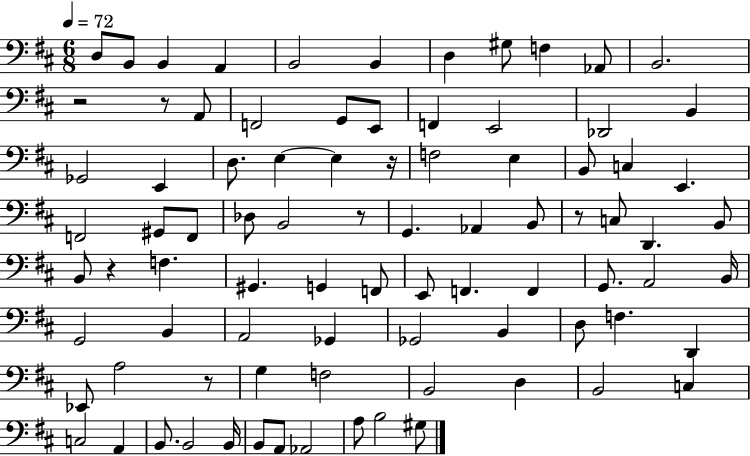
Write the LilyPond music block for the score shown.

{
  \clef bass
  \numericTimeSignature
  \time 6/8
  \key d \major
  \tempo 4 = 72
  d8 b,8 b,4 a,4 | b,2 b,4 | d4 gis8 f4 aes,8 | b,2. | \break r2 r8 a,8 | f,2 g,8 e,8 | f,4 e,2 | des,2 b,4 | \break ges,2 e,4 | d8. e4~ e4 r16 | f2 e4 | b,8 c4 e,4. | \break f,2 gis,8 f,8 | des8 b,2 r8 | g,4. aes,4 b,8 | r8 c8 d,4. b,8 | \break b,8 r4 f4. | gis,4. g,4 f,8 | e,8 f,4. f,4 | g,8. a,2 b,16 | \break g,2 b,4 | a,2 ges,4 | ges,2 b,4 | d8 f4. d,4 | \break ees,8 a2 r8 | g4 f2 | b,2 d4 | b,2 c4 | \break c2 a,4 | b,8. b,2 b,16 | b,8 a,8 aes,2 | a8 b2 gis8 | \break \bar "|."
}